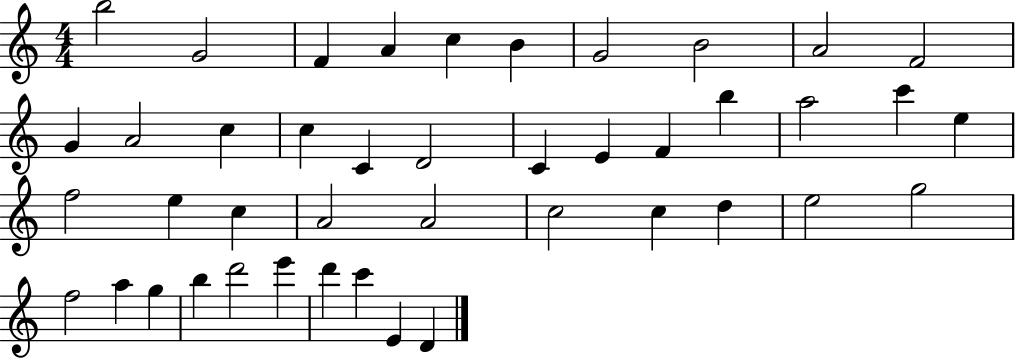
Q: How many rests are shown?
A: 0